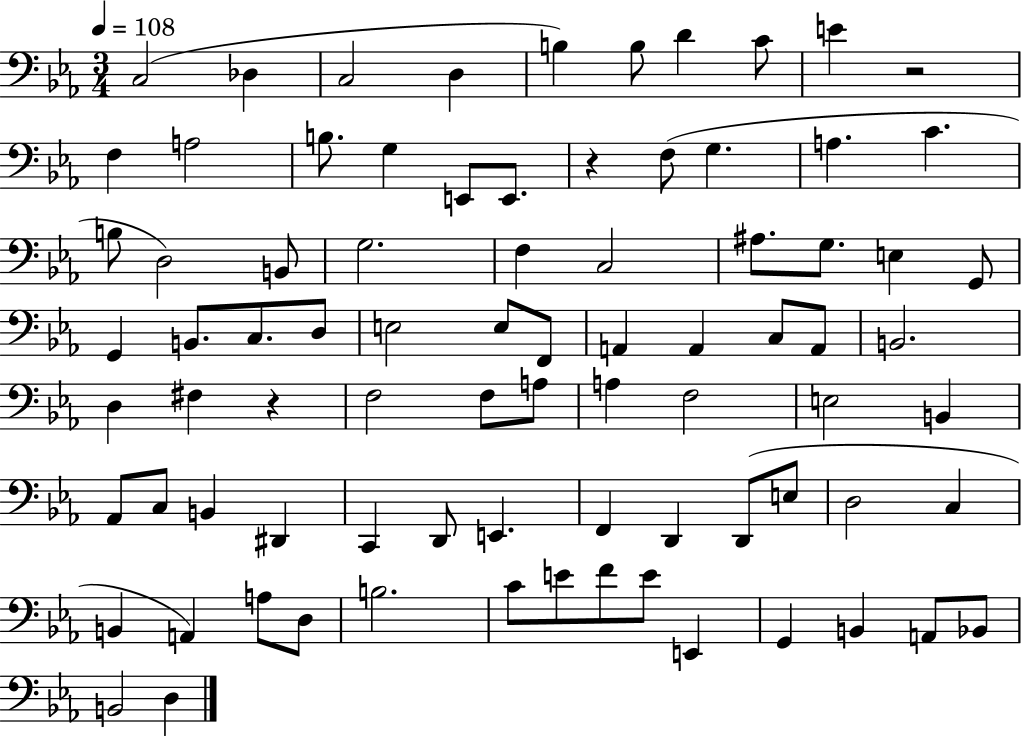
C3/h Db3/q C3/h D3/q B3/q B3/e D4/q C4/e E4/q R/h F3/q A3/h B3/e. G3/q E2/e E2/e. R/q F3/e G3/q. A3/q. C4/q. B3/e D3/h B2/e G3/h. F3/q C3/h A#3/e. G3/e. E3/q G2/e G2/q B2/e. C3/e. D3/e E3/h E3/e F2/e A2/q A2/q C3/e A2/e B2/h. D3/q F#3/q R/q F3/h F3/e A3/e A3/q F3/h E3/h B2/q Ab2/e C3/e B2/q D#2/q C2/q D2/e E2/q. F2/q D2/q D2/e E3/e D3/h C3/q B2/q A2/q A3/e D3/e B3/h. C4/e E4/e F4/e E4/e E2/q G2/q B2/q A2/e Bb2/e B2/h D3/q